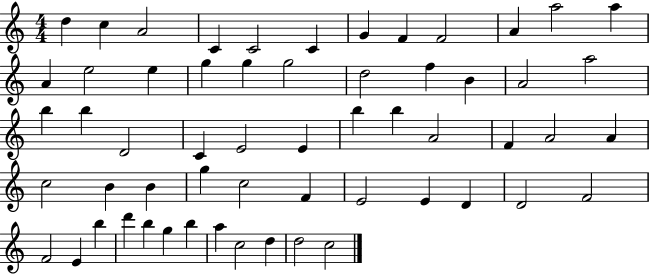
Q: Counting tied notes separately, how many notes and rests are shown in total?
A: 58